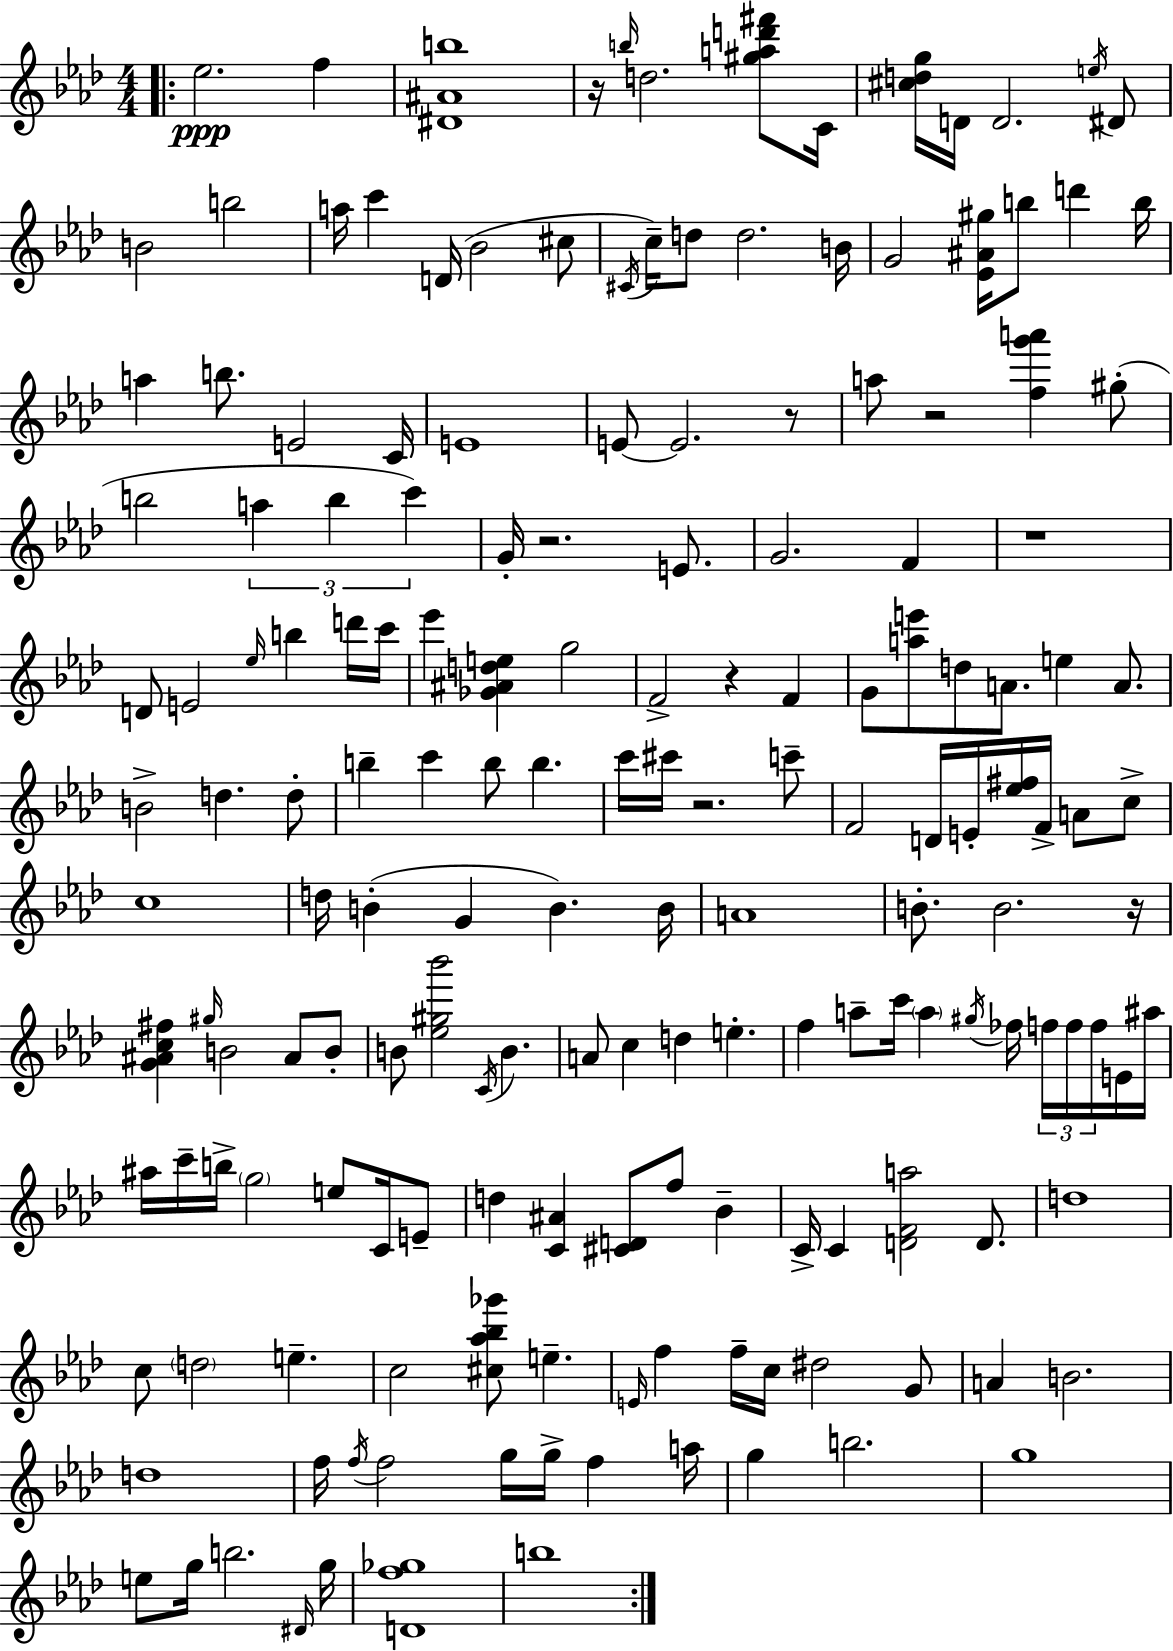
Eb5/h. F5/q [D#4,A#4,B5]/w R/s {B5/s} D5/h. [G#5,A5,D6,F#6]/e C4/s [C#5,D5,G5]/s D4/s D4/h. {E5/s} D#4/e B4/h B5/h A5/s C6/q D4/s Bb4/h C#5/e {C#4/s} C5/s D5/e D5/h. B4/s G4/h [Eb4,A#4,G#5]/s B5/e D6/q B5/s A5/q B5/e. E4/h C4/s E4/w E4/e E4/h. R/e A5/e R/h [F5,G6,A6]/q G#5/e B5/h 3(A5/q B5/q C6/q) G4/s R/h. E4/e. G4/h. F4/q R/w D4/e E4/h {Eb5/s} B5/q D6/s C6/s Eb6/q [Gb4,A#4,D5,E5]/q G5/h F4/h R/q F4/q G4/e [A5,E6]/e D5/e A4/e. E5/q A4/e. B4/h D5/q. D5/e B5/q C6/q B5/e B5/q. C6/s C#6/s R/h. C6/e F4/h D4/s E4/s [Eb5,F#5]/s F4/s A4/e C5/e C5/w D5/s B4/q G4/q B4/q. B4/s A4/w B4/e. B4/h. R/s [G4,A#4,C5,F#5]/q {G#5/s} B4/h A#4/e B4/e B4/e [Eb5,G#5,Bb6]/h {C4/s} B4/q. A4/e C5/q D5/q E5/q. F5/q A5/e C6/s A5/q {G#5/s} Fb5/s 3(F5/s F5/s F5/s) E4/s A#5/s A#5/s C6/s B5/s G5/h E5/e C4/s E4/e D5/q [C4,A#4]/q [C#4,D4]/e F5/e Bb4/q C4/s C4/q [D4,F4,A5]/h D4/e. D5/w C5/e D5/h E5/q. C5/h [C#5,Ab5,Bb5,Gb6]/e E5/q. {E4/s} F5/q F5/s C5/s D#5/h G4/e A4/q B4/h. D5/w F5/s {F5/s} F5/h G5/s G5/s F5/q A5/s G5/q B5/h. G5/w E5/e G5/s B5/h. {D#4/s} G5/s [D4,F5,Gb5]/w B5/w